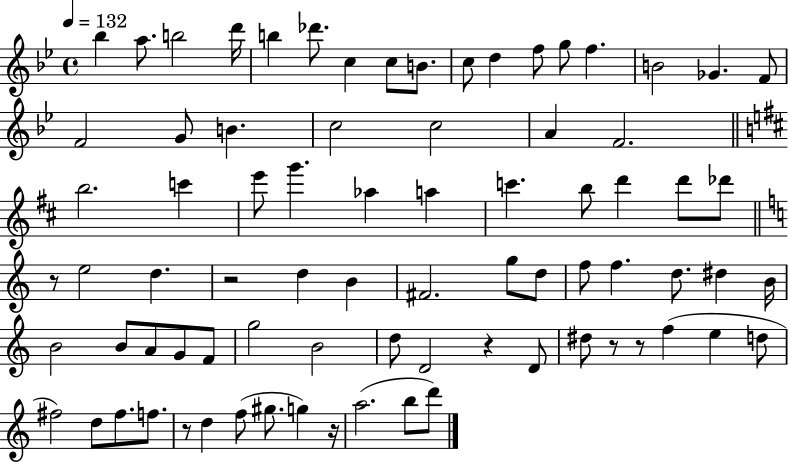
{
  \clef treble
  \time 4/4
  \defaultTimeSignature
  \key bes \major
  \tempo 4 = 132
  bes''4 a''8. b''2 d'''16 | b''4 des'''8. c''4 c''8 b'8. | c''8 d''4 f''8 g''8 f''4. | b'2 ges'4. f'8 | \break f'2 g'8 b'4. | c''2 c''2 | a'4 f'2. | \bar "||" \break \key d \major b''2. c'''4 | e'''8 g'''4. aes''4 a''4 | c'''4. b''8 d'''4 d'''8 des'''8 | \bar "||" \break \key c \major r8 e''2 d''4. | r2 d''4 b'4 | fis'2. g''8 d''8 | f''8 f''4. d''8. dis''4 b'16 | \break b'2 b'8 a'8 g'8 f'8 | g''2 b'2 | d''8 d'2 r4 d'8 | dis''8 r8 r8 f''4( e''4 d''8 | \break fis''2) d''8 fis''8. f''8. | r8 d''4 f''8( gis''8. g''4) r16 | a''2.( b''8 d'''8) | \bar "|."
}